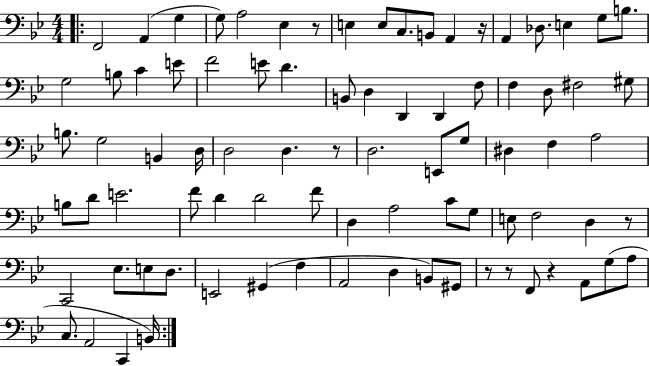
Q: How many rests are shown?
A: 7